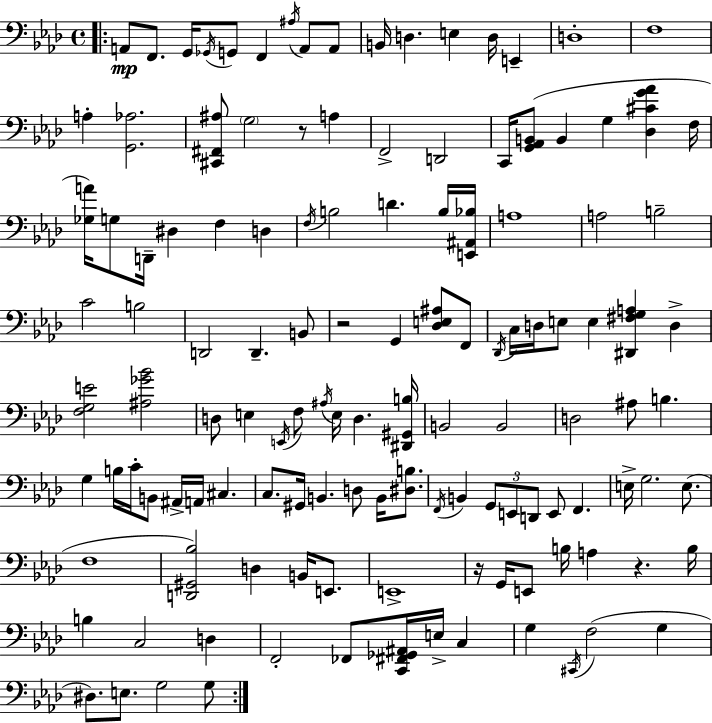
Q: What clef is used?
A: bass